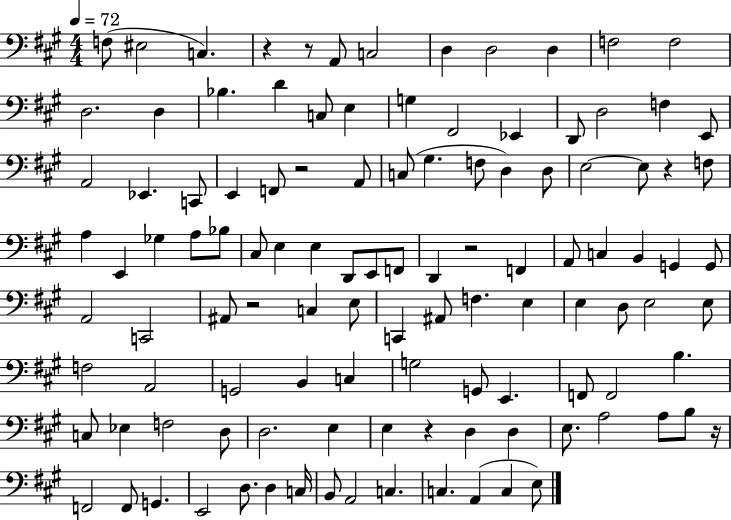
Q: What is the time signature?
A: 4/4